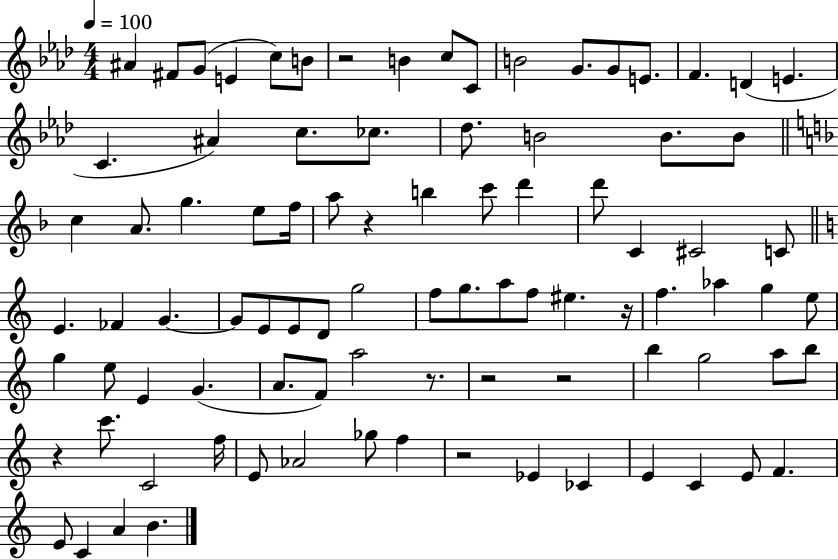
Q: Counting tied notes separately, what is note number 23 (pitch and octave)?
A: B4